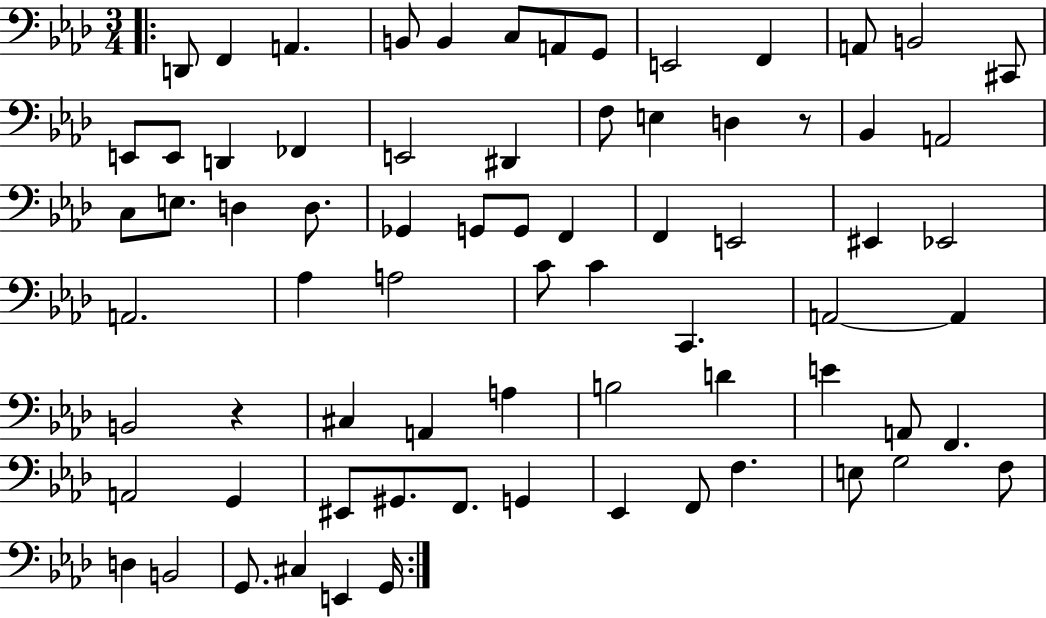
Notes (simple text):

D2/e F2/q A2/q. B2/e B2/q C3/e A2/e G2/e E2/h F2/q A2/e B2/h C#2/e E2/e E2/e D2/q Fb2/q E2/h D#2/q F3/e E3/q D3/q R/e Bb2/q A2/h C3/e E3/e. D3/q D3/e. Gb2/q G2/e G2/e F2/q F2/q E2/h E#2/q Eb2/h A2/h. Ab3/q A3/h C4/e C4/q C2/q. A2/h A2/q B2/h R/q C#3/q A2/q A3/q B3/h D4/q E4/q A2/e F2/q. A2/h G2/q E#2/e G#2/e. F2/e. G2/q Eb2/q F2/e F3/q. E3/e G3/h F3/e D3/q B2/h G2/e. C#3/q E2/q G2/s